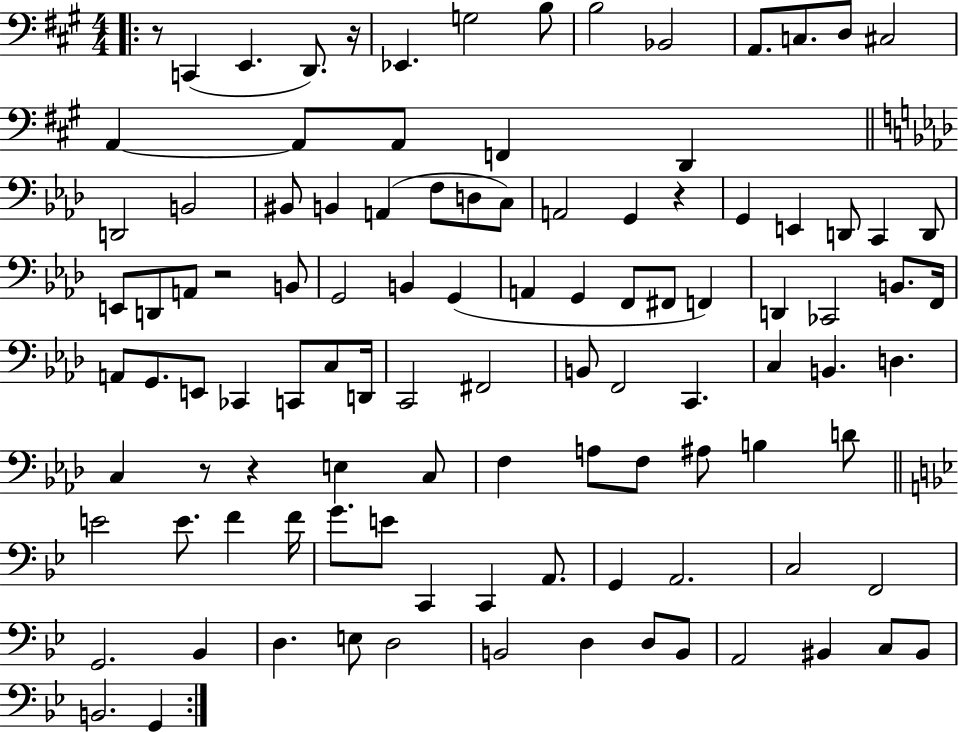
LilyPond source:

{
  \clef bass
  \numericTimeSignature
  \time 4/4
  \key a \major
  \repeat volta 2 { \bar ".|:" r8 c,4( e,4. d,8.) r16 | ees,4. g2 b8 | b2 bes,2 | a,8. c8. d8 cis2 | \break a,4~ a,8 a,8 f,4 d,4 | \bar "||" \break \key aes \major d,2 b,2 | bis,8 b,4 a,4( f8 d8 c8) | a,2 g,4 r4 | g,4 e,4 d,8 c,4 d,8 | \break e,8 d,8 a,8 r2 b,8 | g,2 b,4 g,4( | a,4 g,4 f,8 fis,8 f,4) | d,4 ces,2 b,8. f,16 | \break a,8 g,8. e,8 ces,4 c,8 c8 d,16 | c,2 fis,2 | b,8 f,2 c,4. | c4 b,4. d4. | \break c4 r8 r4 e4 c8 | f4 a8 f8 ais8 b4 d'8 | \bar "||" \break \key g \minor e'2 e'8. f'4 f'16 | g'8. e'8 c,4 c,4 a,8. | g,4 a,2. | c2 f,2 | \break g,2. bes,4 | d4. e8 d2 | b,2 d4 d8 b,8 | a,2 bis,4 c8 bis,8 | \break b,2. g,4 | }
}